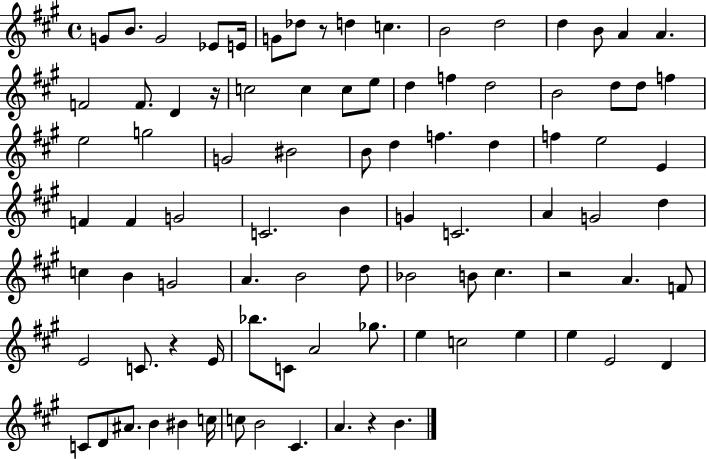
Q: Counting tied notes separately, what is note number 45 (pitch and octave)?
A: B4